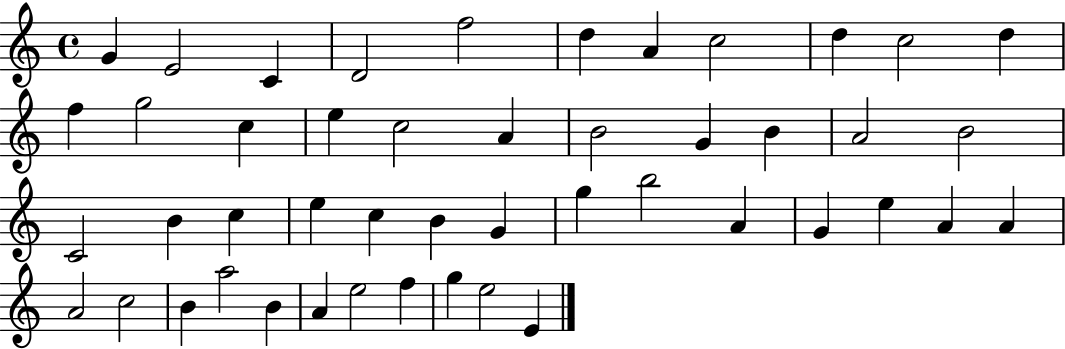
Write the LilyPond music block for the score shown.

{
  \clef treble
  \time 4/4
  \defaultTimeSignature
  \key c \major
  g'4 e'2 c'4 | d'2 f''2 | d''4 a'4 c''2 | d''4 c''2 d''4 | \break f''4 g''2 c''4 | e''4 c''2 a'4 | b'2 g'4 b'4 | a'2 b'2 | \break c'2 b'4 c''4 | e''4 c''4 b'4 g'4 | g''4 b''2 a'4 | g'4 e''4 a'4 a'4 | \break a'2 c''2 | b'4 a''2 b'4 | a'4 e''2 f''4 | g''4 e''2 e'4 | \break \bar "|."
}